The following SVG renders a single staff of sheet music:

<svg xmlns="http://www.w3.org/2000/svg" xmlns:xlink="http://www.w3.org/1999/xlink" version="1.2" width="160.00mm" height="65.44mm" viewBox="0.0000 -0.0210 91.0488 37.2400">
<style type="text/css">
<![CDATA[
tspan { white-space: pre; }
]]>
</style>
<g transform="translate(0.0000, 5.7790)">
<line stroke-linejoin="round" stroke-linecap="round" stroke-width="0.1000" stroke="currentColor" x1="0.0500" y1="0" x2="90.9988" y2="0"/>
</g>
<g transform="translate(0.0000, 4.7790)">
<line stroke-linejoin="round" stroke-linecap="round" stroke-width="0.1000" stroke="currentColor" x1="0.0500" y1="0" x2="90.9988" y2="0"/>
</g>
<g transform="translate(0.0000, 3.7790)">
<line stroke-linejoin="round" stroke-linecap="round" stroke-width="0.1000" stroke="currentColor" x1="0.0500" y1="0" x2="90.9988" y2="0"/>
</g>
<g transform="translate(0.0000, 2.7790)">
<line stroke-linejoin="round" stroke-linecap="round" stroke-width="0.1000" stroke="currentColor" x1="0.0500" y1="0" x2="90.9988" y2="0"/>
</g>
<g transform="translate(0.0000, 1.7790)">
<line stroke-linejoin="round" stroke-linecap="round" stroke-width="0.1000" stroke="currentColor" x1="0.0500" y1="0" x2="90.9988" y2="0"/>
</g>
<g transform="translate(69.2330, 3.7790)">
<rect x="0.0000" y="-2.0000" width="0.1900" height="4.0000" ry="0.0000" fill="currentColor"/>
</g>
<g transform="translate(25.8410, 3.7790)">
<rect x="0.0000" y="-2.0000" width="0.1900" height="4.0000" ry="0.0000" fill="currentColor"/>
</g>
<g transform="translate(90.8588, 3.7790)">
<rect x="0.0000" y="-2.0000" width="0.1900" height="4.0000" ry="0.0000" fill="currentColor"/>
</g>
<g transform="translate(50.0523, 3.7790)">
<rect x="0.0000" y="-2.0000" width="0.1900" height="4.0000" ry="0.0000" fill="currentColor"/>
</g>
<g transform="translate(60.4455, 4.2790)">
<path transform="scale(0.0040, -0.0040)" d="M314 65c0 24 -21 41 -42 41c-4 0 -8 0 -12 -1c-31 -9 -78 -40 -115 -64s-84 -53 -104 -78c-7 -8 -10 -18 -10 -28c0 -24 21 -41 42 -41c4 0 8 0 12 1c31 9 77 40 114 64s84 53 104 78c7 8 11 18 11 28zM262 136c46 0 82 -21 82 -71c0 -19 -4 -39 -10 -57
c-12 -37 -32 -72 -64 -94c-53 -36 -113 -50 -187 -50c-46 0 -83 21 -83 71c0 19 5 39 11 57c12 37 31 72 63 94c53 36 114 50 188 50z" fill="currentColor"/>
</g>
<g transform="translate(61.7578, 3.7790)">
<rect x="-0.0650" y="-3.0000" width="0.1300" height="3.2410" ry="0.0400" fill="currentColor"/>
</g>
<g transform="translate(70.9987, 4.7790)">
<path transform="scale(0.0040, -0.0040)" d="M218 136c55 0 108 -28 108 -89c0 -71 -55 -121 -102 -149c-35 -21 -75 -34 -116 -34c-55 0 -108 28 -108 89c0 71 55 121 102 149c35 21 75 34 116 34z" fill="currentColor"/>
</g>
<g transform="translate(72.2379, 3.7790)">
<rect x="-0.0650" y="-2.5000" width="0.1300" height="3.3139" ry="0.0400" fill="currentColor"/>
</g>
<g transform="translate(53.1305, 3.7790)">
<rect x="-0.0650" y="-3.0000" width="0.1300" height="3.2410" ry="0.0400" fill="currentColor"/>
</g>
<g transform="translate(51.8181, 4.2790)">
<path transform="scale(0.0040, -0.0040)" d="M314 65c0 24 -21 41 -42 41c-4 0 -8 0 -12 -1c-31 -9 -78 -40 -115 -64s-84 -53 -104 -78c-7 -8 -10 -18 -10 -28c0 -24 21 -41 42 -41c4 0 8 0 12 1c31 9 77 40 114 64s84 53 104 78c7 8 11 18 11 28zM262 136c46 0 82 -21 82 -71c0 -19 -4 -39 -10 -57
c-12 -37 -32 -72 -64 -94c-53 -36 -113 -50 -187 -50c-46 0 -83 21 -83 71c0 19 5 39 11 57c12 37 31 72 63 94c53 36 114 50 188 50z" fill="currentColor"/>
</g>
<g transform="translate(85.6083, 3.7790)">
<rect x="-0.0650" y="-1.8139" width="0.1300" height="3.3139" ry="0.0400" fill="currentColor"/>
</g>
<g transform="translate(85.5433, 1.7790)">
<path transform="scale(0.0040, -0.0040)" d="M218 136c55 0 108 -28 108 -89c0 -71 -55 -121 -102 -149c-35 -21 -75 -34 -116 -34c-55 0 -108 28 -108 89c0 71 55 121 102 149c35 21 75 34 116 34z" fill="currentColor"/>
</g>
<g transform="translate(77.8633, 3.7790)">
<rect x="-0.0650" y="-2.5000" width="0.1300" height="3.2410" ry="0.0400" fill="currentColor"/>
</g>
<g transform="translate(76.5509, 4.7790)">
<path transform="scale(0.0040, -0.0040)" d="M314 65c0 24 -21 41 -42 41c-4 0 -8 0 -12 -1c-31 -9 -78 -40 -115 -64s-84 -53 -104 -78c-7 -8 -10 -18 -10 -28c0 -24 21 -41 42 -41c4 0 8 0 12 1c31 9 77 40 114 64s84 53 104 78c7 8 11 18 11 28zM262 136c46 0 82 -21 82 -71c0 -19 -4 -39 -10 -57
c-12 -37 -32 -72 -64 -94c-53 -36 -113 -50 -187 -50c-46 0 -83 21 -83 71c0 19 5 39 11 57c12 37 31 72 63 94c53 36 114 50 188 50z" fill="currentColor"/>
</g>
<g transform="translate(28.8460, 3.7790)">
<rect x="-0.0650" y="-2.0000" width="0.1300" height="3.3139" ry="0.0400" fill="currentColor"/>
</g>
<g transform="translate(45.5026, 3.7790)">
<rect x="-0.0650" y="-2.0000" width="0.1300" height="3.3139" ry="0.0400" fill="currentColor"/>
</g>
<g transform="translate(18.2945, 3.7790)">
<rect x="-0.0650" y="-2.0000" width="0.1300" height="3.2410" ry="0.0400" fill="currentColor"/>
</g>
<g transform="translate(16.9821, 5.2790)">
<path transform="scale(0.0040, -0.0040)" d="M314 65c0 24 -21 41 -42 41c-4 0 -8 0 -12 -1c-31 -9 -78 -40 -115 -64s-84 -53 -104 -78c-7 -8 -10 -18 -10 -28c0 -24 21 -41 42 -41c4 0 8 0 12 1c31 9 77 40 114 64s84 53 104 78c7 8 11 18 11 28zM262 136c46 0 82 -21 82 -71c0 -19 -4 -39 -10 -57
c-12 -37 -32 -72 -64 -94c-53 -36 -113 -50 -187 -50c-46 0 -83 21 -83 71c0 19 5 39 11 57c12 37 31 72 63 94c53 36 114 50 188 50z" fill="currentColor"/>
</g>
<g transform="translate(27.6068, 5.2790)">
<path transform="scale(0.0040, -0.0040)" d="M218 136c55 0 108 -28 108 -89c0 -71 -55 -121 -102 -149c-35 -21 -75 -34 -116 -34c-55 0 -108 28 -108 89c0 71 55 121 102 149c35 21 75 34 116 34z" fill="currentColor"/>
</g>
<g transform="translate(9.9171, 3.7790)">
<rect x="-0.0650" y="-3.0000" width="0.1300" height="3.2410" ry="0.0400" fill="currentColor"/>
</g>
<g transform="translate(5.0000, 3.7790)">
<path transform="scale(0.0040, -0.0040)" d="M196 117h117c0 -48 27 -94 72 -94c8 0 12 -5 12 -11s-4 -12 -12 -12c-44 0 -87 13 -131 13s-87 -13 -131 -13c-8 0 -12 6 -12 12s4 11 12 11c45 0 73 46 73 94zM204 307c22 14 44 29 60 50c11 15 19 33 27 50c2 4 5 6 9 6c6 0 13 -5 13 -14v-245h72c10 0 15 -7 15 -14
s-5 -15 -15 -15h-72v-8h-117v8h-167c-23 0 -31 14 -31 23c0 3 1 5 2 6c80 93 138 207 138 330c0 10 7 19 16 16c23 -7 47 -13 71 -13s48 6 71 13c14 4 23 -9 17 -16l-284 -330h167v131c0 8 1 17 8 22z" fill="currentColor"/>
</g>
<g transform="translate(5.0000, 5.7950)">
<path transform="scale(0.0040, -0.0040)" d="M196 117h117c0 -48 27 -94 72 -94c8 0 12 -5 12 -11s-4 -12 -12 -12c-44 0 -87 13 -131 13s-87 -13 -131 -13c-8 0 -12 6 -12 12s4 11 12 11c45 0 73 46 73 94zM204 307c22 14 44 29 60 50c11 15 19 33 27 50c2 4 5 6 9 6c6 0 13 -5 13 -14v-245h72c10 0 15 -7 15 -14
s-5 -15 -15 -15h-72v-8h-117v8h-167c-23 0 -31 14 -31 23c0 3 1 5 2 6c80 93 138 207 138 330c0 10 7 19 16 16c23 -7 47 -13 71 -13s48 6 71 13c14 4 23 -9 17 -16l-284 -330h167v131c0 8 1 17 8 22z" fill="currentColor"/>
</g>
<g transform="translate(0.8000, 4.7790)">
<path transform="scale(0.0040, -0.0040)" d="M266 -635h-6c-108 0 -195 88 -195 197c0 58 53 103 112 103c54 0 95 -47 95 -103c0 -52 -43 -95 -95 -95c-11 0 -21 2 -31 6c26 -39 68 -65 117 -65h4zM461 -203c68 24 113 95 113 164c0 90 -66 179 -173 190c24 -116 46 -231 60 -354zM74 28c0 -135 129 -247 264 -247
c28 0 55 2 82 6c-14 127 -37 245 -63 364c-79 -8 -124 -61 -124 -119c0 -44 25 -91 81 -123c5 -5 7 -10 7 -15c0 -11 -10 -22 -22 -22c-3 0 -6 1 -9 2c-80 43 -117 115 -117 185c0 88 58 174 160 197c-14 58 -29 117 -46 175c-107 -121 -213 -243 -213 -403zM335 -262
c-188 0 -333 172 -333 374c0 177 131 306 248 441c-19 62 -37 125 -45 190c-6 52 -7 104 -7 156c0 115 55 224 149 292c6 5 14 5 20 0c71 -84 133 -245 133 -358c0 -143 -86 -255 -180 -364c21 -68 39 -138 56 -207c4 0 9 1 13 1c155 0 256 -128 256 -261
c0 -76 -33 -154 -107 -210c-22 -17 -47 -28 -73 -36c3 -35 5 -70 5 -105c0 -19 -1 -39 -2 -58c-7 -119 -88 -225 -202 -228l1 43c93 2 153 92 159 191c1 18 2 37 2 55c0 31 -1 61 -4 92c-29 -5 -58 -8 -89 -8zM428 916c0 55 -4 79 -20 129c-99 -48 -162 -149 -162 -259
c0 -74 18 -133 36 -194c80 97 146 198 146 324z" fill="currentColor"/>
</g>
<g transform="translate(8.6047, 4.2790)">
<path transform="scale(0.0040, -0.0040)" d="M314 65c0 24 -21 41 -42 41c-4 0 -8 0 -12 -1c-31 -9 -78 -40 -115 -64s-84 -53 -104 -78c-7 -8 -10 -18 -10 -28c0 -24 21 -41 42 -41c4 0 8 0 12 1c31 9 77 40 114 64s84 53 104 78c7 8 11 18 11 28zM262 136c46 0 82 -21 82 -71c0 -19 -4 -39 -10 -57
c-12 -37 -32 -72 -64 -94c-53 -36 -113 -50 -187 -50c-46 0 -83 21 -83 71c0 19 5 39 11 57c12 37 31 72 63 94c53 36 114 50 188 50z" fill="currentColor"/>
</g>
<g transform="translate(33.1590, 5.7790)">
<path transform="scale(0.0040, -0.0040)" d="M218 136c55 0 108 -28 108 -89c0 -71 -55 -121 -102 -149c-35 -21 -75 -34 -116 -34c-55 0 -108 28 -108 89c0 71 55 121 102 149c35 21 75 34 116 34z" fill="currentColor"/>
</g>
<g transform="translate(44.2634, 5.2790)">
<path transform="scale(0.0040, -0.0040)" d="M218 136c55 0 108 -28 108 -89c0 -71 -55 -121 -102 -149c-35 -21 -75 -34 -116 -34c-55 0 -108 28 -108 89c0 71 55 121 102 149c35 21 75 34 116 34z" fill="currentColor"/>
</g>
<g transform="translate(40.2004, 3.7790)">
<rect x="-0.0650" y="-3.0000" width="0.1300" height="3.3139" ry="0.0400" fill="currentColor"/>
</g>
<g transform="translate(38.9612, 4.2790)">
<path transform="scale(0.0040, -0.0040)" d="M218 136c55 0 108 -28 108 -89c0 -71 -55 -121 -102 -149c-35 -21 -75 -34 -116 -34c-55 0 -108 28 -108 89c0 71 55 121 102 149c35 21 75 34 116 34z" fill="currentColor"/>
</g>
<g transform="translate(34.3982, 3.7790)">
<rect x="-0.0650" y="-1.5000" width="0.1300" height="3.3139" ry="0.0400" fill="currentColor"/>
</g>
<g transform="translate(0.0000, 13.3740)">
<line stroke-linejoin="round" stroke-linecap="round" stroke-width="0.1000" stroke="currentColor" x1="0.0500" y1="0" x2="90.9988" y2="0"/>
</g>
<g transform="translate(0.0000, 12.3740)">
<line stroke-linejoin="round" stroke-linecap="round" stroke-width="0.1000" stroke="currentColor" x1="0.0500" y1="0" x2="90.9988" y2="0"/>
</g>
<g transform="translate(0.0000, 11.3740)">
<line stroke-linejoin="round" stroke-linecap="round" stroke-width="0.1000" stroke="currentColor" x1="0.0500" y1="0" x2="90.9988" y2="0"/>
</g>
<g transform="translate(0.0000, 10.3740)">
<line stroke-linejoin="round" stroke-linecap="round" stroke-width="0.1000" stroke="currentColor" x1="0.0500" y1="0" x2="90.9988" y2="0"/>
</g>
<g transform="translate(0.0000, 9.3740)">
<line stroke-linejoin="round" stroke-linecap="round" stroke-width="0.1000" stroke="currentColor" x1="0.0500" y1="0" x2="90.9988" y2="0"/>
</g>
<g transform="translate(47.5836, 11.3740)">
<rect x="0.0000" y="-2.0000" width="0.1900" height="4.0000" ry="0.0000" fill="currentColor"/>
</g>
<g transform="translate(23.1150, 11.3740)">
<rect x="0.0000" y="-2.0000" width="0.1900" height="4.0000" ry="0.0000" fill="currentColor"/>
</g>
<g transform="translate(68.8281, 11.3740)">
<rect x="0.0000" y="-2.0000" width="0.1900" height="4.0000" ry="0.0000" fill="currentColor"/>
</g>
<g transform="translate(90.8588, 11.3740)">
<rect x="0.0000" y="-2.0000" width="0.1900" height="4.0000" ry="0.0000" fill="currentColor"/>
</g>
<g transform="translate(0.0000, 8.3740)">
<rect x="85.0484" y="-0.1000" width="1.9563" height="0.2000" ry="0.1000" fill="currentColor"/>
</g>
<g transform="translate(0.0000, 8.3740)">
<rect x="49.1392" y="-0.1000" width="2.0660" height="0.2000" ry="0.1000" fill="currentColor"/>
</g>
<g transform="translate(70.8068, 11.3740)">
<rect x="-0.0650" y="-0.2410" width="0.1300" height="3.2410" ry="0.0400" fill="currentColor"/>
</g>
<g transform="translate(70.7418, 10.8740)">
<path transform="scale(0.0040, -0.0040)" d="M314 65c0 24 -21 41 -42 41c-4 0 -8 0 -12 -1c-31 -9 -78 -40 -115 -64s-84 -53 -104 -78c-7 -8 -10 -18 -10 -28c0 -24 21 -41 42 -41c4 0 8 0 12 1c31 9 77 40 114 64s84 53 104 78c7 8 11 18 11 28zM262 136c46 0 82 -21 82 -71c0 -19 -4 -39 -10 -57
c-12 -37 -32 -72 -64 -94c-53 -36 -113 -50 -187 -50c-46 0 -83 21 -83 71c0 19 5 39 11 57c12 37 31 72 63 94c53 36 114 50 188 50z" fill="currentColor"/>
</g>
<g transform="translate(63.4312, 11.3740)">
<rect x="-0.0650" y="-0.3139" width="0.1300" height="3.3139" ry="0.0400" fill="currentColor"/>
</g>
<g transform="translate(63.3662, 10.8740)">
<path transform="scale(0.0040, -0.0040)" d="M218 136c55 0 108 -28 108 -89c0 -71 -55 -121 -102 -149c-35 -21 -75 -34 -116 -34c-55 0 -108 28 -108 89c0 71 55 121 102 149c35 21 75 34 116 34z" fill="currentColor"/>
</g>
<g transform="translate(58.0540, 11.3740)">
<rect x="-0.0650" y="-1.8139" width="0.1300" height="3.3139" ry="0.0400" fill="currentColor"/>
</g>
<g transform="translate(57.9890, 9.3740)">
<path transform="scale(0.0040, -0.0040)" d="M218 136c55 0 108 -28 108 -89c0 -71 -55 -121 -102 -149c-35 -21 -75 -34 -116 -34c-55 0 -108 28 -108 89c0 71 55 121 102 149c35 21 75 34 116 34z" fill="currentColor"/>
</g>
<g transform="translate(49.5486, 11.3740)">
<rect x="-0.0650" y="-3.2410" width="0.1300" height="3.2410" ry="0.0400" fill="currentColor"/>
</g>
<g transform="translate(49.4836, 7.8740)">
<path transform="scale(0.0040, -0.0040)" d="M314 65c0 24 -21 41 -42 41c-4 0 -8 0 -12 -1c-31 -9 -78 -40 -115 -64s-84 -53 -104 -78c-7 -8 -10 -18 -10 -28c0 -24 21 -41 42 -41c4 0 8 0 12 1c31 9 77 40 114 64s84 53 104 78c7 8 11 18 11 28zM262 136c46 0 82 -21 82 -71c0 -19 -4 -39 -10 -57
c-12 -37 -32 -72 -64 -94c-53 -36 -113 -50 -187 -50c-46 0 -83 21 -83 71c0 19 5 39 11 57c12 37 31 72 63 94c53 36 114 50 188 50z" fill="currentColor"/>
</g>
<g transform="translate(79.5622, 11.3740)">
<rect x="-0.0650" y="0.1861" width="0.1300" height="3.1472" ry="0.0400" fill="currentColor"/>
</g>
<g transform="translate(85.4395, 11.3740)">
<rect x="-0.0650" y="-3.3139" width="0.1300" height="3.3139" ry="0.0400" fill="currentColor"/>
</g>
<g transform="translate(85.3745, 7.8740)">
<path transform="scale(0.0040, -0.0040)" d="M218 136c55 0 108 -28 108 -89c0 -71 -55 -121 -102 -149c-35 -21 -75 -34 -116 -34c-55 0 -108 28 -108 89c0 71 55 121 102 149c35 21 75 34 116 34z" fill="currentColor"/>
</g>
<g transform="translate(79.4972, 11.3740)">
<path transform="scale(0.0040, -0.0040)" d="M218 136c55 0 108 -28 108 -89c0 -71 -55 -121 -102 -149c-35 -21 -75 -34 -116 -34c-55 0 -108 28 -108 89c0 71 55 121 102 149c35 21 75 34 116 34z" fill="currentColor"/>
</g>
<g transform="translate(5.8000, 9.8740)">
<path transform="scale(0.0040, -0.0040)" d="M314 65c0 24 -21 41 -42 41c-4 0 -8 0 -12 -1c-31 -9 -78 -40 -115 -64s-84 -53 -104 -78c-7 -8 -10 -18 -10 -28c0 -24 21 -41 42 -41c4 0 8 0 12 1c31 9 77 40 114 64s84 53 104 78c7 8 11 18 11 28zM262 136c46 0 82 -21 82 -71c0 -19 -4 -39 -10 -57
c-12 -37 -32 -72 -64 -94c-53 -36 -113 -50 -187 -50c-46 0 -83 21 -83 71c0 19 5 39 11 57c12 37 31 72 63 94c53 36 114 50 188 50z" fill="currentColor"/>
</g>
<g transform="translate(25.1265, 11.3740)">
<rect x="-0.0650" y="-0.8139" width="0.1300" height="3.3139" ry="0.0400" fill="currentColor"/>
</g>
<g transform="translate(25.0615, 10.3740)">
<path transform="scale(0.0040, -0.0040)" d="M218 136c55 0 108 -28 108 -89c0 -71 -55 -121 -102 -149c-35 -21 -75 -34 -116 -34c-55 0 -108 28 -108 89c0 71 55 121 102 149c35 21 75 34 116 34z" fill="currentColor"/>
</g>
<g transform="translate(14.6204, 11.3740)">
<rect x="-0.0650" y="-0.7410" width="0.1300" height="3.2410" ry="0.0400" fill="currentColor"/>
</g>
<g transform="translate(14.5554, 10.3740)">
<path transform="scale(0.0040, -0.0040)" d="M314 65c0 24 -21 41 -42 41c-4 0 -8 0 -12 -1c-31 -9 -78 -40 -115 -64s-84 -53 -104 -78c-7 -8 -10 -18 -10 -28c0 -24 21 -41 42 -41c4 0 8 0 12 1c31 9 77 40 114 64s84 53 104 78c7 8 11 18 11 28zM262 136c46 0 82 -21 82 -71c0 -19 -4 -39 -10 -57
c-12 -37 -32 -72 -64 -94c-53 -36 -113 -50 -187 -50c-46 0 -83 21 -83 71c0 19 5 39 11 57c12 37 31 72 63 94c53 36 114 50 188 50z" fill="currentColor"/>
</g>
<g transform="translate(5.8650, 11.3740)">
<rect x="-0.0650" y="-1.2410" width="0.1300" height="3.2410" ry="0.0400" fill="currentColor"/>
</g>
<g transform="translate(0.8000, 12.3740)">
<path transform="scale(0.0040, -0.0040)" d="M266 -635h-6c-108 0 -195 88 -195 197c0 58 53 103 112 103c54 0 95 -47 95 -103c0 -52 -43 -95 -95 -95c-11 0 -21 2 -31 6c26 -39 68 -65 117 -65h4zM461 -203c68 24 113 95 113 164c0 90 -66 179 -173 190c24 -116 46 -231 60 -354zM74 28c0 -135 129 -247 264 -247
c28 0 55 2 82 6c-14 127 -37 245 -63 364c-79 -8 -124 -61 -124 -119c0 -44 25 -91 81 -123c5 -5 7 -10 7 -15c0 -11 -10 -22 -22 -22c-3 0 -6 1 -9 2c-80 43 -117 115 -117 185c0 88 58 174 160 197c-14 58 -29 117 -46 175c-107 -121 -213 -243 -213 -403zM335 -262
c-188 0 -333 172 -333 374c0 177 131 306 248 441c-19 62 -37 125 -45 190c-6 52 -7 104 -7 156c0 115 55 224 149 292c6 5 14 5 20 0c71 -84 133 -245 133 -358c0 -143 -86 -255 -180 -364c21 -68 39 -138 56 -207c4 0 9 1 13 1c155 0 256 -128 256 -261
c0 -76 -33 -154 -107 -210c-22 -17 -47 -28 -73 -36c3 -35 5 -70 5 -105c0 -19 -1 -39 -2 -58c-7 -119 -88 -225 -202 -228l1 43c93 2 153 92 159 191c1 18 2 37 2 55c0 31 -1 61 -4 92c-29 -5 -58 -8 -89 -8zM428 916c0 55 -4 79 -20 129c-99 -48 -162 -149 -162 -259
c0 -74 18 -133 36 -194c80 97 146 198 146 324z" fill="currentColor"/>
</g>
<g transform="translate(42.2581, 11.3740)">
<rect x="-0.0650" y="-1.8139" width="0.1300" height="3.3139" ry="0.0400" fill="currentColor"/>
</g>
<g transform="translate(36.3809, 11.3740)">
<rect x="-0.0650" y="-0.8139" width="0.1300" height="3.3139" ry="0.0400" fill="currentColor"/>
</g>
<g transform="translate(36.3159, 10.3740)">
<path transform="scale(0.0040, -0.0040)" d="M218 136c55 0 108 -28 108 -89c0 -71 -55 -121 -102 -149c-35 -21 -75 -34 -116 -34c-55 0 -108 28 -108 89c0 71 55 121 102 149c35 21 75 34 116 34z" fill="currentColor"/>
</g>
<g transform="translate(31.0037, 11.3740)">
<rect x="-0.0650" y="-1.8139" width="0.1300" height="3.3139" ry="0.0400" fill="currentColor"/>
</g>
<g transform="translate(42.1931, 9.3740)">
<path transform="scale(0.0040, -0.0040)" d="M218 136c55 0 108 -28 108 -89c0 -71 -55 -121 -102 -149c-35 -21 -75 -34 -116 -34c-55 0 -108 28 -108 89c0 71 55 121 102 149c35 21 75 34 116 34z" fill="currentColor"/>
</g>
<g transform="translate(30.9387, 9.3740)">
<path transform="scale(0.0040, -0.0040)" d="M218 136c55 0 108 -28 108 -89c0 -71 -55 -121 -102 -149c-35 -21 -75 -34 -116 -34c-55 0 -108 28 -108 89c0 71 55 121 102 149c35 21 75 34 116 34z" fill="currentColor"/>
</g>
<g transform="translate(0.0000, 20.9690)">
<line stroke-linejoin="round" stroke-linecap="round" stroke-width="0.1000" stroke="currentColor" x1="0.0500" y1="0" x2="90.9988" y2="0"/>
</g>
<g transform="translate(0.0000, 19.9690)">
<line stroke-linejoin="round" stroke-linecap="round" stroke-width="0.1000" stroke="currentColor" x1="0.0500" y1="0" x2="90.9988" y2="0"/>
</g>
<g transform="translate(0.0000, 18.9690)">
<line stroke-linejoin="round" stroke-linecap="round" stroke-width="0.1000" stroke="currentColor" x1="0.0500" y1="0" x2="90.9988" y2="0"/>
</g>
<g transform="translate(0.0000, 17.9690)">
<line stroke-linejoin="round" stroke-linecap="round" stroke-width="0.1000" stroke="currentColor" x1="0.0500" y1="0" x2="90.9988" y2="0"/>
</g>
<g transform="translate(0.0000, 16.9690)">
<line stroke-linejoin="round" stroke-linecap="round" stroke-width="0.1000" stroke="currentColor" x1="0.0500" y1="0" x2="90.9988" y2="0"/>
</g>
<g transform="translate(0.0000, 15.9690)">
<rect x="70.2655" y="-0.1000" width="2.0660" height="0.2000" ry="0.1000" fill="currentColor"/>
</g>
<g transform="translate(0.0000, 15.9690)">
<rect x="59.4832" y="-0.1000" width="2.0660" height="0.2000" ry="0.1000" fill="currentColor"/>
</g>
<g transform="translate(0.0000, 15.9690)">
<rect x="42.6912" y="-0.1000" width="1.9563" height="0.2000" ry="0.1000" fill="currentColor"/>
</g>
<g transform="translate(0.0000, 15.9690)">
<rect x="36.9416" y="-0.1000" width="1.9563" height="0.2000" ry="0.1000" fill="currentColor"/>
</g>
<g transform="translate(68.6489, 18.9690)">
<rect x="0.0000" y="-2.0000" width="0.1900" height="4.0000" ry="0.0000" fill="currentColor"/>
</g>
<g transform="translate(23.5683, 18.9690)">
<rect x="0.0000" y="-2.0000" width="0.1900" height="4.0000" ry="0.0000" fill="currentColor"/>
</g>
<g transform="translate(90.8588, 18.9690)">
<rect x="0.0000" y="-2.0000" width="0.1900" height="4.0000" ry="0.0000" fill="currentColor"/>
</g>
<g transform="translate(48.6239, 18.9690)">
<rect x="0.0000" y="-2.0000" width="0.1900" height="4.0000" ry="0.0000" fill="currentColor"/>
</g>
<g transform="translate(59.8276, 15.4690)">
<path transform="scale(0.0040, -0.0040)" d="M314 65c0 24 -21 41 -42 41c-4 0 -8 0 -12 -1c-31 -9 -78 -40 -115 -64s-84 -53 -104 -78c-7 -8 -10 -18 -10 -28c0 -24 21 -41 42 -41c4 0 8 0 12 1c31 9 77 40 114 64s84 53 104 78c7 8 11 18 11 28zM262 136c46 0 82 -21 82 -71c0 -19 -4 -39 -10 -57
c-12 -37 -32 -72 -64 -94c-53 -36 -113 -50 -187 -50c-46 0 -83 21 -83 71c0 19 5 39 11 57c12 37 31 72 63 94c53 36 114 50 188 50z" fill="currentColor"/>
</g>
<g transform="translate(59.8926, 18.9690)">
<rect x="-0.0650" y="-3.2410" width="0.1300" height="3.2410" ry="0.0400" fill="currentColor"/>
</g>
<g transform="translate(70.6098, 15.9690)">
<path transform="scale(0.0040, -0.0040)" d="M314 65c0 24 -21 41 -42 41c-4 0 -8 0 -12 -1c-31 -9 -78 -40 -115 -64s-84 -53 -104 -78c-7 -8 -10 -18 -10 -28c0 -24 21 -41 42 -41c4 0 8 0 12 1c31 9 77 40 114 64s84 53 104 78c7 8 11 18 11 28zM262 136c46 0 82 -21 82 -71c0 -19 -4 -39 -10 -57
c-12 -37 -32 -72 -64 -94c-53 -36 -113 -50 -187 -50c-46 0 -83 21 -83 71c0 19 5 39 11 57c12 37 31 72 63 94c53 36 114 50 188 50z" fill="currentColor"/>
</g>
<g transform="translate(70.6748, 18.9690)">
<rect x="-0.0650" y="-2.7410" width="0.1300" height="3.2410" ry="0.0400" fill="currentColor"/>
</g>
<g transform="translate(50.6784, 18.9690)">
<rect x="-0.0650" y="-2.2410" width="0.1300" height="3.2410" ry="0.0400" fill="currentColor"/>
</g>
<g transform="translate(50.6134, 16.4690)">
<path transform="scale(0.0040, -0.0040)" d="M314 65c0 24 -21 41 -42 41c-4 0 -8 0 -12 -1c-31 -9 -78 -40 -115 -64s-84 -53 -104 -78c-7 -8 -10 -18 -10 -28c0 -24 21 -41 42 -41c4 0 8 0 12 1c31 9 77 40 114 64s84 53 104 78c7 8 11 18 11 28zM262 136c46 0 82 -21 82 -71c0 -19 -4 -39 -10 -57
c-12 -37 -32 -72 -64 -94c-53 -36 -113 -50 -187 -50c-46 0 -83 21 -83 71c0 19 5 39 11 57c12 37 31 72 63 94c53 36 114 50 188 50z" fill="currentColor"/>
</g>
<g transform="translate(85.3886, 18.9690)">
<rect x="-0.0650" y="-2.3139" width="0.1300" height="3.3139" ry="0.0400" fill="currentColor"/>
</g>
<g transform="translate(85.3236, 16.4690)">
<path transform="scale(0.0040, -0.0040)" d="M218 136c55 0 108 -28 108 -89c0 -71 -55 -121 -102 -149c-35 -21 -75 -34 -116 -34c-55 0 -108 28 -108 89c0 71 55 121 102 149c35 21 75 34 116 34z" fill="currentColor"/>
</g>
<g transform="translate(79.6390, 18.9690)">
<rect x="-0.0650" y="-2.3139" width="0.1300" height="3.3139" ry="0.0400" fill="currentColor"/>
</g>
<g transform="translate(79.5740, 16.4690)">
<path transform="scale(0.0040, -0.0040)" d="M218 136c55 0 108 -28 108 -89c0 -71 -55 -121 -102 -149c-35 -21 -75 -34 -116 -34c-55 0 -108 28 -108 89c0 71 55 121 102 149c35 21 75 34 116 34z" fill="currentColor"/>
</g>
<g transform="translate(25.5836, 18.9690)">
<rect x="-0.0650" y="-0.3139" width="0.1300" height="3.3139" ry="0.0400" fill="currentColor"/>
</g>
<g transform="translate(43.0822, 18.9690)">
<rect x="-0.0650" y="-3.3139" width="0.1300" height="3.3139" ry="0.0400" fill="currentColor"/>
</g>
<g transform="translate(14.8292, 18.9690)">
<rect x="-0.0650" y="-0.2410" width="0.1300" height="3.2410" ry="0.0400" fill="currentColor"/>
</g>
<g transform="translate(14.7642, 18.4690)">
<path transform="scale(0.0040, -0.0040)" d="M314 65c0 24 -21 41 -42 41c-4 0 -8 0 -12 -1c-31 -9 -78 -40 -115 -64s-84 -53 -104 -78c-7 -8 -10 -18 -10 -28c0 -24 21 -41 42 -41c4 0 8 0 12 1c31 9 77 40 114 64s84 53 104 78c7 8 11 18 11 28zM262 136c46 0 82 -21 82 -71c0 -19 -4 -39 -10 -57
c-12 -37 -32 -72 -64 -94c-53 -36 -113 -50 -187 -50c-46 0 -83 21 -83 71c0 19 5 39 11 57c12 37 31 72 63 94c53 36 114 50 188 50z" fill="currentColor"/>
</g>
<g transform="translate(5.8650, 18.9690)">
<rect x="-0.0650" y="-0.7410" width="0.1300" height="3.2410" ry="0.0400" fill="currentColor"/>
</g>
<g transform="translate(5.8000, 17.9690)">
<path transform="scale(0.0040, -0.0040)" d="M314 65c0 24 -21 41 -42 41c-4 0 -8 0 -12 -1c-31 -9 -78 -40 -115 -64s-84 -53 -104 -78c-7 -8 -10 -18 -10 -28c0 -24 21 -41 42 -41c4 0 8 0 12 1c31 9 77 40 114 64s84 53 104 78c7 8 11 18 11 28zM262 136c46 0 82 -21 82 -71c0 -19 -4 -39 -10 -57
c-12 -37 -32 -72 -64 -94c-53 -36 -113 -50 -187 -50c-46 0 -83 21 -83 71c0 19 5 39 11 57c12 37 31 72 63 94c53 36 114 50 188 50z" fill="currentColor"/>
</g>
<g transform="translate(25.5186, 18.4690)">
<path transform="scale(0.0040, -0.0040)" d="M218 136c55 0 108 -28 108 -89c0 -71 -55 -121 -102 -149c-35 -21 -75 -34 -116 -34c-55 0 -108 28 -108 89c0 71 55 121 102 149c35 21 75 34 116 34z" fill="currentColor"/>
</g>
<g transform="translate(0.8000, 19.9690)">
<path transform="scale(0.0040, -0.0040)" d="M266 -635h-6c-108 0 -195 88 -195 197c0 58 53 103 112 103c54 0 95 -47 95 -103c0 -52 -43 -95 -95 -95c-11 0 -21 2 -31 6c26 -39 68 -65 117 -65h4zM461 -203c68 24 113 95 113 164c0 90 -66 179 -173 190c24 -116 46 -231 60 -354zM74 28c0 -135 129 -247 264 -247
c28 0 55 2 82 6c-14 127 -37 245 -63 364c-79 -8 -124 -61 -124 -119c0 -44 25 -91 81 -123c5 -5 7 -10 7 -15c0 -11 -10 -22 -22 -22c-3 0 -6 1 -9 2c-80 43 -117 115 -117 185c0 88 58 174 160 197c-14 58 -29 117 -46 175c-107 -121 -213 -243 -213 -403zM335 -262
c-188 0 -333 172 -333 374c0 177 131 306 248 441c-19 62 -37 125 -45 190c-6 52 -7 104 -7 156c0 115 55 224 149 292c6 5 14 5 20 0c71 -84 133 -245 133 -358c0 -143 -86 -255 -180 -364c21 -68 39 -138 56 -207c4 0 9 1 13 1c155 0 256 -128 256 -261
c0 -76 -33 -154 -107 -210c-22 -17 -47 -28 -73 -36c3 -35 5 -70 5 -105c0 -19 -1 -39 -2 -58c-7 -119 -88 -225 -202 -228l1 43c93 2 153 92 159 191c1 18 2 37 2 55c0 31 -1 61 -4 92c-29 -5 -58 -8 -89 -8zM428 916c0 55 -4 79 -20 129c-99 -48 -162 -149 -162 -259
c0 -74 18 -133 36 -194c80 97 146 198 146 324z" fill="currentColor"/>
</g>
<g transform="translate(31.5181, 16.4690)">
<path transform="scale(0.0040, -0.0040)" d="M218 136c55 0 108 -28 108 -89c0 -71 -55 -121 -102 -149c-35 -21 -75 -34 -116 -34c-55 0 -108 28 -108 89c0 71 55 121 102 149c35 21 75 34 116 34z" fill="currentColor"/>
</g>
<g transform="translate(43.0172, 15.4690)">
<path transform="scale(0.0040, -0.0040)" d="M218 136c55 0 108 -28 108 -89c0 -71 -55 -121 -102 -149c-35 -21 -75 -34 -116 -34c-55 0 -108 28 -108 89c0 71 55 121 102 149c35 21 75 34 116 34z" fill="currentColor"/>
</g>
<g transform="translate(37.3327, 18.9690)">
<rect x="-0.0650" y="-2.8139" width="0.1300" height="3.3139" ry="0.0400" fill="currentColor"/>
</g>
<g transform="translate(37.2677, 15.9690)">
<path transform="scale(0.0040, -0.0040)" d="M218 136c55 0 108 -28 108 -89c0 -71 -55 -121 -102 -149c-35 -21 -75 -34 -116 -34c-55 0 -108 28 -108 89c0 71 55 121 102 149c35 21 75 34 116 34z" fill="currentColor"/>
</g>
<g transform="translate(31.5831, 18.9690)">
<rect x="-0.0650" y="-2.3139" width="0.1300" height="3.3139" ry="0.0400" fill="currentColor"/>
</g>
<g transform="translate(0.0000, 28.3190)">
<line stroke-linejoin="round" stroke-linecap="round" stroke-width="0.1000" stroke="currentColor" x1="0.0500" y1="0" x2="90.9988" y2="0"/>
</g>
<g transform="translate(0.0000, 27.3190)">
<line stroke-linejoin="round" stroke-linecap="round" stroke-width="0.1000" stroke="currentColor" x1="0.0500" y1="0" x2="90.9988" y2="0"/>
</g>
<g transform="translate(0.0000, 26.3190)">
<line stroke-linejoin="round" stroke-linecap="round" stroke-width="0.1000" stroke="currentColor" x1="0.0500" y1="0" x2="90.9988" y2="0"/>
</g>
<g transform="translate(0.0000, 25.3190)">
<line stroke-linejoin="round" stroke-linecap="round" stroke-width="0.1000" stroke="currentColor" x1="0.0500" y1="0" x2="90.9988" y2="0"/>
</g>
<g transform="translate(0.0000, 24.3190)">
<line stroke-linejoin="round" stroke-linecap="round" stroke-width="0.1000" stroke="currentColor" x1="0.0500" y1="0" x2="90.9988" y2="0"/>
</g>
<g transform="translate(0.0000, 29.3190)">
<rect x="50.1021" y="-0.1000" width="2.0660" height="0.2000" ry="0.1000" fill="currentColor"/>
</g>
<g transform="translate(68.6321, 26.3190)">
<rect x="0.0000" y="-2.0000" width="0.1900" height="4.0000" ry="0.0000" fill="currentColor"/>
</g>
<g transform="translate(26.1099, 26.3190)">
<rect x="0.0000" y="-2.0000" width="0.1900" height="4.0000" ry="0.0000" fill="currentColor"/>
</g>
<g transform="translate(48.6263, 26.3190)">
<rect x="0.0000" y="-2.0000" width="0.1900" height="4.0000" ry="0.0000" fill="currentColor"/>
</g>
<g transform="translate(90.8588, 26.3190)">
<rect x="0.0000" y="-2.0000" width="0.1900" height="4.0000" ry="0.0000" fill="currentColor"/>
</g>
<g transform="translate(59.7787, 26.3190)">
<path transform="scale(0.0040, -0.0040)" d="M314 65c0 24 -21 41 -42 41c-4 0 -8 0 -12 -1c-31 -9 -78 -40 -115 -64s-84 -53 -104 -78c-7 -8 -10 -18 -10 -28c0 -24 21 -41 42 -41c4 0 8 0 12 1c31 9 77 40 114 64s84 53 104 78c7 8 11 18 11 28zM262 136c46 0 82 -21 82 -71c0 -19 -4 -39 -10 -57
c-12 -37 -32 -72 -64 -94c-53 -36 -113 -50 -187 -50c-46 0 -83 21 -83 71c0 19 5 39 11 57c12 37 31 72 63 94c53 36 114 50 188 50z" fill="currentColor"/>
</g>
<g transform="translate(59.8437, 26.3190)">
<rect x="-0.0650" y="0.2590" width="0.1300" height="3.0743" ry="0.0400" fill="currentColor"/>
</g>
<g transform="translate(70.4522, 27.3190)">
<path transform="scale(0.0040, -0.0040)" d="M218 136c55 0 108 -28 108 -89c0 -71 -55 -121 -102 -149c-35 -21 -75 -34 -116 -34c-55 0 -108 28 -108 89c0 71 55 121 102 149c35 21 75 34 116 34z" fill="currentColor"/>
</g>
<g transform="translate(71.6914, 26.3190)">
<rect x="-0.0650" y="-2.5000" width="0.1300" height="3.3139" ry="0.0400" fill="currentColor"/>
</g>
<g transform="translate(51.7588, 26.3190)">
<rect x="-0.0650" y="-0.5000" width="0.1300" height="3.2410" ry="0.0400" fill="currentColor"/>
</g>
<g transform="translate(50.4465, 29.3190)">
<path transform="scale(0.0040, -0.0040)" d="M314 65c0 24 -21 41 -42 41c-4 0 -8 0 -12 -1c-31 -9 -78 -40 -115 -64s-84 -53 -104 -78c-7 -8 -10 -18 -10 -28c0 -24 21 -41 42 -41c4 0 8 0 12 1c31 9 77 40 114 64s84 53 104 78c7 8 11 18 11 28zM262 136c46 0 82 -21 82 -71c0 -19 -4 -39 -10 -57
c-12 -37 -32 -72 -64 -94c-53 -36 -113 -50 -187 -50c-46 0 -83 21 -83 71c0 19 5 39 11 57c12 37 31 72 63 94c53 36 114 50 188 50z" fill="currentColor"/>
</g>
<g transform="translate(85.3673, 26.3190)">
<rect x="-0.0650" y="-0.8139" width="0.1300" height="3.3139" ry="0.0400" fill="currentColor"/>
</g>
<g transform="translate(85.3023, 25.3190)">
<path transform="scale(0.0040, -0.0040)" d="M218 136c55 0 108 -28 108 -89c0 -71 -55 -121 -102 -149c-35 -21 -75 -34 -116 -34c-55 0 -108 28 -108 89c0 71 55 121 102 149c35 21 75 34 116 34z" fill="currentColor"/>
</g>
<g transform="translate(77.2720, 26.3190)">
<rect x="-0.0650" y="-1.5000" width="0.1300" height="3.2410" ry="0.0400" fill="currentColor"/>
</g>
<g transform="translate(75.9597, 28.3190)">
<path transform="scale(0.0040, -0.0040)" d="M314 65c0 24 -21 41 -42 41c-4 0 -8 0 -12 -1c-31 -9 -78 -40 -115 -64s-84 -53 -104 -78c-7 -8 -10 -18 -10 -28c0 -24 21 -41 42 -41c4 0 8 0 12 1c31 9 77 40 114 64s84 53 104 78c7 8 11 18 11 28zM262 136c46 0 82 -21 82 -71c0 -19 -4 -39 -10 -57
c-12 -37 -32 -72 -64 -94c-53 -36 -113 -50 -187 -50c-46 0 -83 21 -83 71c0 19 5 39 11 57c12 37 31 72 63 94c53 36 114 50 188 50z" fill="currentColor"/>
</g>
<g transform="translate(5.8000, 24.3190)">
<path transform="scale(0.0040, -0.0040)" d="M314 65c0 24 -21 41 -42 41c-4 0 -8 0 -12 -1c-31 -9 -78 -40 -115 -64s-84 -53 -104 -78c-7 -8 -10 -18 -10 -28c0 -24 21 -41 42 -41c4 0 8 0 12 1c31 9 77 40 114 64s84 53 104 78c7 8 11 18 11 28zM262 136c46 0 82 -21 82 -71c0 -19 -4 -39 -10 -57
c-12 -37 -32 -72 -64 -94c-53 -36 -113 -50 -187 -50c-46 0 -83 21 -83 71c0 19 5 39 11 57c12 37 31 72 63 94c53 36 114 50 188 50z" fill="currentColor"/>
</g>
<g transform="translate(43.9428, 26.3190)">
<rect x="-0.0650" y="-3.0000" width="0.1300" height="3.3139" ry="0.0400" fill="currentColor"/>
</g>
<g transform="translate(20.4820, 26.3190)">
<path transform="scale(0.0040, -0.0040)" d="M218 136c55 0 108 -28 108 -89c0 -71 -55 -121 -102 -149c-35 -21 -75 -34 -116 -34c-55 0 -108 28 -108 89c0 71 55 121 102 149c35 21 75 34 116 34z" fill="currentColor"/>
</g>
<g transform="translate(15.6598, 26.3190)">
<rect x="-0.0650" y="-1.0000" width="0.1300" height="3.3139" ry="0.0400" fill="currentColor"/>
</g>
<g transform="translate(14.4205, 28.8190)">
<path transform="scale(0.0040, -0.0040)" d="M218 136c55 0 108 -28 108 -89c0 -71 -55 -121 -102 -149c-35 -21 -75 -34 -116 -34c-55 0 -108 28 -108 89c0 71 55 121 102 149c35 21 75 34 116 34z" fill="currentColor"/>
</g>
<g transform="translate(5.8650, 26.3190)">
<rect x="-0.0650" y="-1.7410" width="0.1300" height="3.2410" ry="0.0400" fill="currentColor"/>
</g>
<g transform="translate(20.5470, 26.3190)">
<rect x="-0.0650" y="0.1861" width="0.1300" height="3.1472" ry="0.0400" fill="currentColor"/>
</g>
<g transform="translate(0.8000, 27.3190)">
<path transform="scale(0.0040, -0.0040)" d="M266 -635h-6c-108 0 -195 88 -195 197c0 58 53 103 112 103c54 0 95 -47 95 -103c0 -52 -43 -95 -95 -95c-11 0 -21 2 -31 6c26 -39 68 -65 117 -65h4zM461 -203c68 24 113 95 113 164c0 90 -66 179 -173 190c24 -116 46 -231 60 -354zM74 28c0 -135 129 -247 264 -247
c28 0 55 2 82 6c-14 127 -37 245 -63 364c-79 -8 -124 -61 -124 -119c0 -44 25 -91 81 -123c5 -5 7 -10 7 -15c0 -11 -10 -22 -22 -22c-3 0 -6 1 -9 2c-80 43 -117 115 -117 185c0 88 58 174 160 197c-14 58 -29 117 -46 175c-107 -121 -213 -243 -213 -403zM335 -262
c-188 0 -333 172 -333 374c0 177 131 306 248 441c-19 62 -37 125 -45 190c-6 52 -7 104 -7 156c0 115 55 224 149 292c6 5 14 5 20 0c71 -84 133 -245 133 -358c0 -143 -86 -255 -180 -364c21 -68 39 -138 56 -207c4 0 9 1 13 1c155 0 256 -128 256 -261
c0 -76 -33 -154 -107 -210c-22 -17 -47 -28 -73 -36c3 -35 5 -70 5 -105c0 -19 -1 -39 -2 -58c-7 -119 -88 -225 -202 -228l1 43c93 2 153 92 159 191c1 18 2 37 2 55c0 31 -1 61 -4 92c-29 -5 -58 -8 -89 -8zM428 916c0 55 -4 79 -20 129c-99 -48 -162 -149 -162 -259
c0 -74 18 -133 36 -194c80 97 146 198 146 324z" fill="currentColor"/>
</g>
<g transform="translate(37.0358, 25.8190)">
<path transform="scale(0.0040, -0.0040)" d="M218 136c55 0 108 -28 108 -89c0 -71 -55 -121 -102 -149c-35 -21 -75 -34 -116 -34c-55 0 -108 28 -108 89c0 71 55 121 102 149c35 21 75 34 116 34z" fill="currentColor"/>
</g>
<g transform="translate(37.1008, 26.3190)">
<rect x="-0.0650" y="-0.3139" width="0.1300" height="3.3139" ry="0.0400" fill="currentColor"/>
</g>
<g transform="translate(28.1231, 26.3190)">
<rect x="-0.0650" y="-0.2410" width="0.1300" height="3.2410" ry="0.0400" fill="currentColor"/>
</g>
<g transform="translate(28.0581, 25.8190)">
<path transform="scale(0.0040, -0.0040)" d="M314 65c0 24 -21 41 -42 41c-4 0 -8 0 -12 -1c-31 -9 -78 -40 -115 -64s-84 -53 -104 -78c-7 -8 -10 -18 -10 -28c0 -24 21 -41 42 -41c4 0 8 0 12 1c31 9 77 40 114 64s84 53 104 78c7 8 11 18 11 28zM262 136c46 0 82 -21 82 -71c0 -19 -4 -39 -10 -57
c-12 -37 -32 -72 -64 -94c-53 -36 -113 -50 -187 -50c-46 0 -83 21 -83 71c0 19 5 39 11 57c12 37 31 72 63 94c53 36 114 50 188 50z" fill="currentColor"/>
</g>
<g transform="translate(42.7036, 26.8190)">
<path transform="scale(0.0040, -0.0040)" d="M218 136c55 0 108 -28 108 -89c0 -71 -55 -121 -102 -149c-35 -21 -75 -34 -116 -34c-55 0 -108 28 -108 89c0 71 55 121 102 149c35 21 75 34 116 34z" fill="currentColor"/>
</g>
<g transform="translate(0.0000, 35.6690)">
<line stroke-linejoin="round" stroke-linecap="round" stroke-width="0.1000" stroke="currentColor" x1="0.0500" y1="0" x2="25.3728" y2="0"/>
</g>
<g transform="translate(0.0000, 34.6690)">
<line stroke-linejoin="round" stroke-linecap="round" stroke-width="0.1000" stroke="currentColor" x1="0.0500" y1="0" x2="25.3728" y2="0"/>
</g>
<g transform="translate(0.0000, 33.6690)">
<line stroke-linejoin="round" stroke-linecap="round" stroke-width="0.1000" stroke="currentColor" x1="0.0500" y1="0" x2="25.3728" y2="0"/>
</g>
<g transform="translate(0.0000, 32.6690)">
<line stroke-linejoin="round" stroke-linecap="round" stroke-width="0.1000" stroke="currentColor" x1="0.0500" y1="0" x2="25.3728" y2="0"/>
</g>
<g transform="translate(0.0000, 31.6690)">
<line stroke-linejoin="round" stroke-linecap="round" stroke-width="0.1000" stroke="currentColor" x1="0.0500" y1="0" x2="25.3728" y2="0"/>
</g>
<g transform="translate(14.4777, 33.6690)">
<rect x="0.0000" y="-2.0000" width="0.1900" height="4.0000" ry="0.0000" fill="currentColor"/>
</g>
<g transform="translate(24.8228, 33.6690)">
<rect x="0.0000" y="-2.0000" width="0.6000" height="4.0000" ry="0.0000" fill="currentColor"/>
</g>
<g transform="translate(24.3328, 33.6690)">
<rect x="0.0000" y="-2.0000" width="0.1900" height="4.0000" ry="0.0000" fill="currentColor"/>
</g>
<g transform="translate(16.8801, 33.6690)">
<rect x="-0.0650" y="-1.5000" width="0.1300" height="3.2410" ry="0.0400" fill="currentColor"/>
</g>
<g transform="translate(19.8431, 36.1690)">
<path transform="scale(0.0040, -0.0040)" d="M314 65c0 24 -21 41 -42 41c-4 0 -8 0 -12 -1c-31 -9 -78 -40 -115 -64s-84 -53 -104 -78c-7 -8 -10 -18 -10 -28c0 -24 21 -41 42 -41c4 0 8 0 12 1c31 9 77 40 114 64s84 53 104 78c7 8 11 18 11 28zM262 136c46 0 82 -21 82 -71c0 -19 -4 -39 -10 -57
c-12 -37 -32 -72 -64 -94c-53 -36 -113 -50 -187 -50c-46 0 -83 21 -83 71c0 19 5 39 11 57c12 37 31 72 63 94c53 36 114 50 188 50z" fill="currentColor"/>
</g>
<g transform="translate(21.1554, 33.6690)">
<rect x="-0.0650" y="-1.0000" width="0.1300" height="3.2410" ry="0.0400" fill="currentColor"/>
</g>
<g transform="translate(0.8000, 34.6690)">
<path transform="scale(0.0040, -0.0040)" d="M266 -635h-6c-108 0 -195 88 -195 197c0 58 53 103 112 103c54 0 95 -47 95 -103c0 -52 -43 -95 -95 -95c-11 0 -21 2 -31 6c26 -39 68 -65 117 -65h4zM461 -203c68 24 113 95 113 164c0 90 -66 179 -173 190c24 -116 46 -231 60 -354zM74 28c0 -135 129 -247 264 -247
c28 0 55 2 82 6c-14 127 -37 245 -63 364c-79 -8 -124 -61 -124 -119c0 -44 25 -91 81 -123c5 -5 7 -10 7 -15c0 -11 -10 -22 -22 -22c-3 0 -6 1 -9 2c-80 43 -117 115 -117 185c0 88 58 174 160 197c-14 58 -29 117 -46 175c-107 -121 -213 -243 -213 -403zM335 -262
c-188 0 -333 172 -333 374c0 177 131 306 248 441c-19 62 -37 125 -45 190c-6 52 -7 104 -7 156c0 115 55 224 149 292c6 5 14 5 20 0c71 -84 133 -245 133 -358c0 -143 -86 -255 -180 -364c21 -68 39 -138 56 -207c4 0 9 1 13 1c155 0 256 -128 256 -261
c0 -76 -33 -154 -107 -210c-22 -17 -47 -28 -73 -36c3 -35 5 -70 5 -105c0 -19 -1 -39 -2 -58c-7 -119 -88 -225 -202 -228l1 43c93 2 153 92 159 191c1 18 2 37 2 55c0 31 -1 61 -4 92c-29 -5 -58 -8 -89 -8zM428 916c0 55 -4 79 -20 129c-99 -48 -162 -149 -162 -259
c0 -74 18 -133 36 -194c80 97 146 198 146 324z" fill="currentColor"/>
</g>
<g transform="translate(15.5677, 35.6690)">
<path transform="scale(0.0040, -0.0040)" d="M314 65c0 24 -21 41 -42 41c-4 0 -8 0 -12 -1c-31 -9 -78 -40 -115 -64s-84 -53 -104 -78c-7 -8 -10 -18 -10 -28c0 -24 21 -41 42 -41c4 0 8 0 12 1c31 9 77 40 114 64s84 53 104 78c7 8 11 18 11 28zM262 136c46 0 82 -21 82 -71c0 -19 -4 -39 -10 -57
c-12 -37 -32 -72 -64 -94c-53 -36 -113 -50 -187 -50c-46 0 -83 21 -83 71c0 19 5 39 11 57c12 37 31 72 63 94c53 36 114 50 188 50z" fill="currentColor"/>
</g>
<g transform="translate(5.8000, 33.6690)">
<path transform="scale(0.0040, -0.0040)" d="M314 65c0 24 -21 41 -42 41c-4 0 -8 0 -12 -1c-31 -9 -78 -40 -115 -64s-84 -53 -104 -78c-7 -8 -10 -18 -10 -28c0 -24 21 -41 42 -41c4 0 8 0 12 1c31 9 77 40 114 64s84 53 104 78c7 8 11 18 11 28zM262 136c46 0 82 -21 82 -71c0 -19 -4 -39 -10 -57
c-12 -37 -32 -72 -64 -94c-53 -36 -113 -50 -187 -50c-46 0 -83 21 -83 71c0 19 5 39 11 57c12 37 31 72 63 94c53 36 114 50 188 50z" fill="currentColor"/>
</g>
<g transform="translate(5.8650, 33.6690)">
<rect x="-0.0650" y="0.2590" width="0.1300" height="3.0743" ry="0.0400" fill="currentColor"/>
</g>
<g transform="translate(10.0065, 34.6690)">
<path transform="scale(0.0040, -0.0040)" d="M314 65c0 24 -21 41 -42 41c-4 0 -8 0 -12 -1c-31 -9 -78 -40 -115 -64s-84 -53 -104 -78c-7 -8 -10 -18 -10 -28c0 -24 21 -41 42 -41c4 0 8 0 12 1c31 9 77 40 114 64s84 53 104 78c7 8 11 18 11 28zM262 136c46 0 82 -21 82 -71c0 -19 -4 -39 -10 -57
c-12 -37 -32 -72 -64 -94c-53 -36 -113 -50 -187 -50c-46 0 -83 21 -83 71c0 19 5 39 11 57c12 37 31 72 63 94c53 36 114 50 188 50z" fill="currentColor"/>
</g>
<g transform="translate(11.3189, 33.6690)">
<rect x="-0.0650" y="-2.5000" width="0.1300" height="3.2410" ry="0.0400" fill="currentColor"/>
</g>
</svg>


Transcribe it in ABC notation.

X:1
T:
M:4/4
L:1/8
K:C
A4 F4 | F2 E2 A2 F2 | A4 A4 | G2 G4 f2 |
e4 d4 | d2 f2 d2 f2 | b4 f2 c2 | c4 B2 b2 |
d4 c4 | c2 g2 a2 b2 | g4 b4 | a4 g2 g2 |
f4 D2 B2 | c4 c2 A2 | C4 B4 | G2 E4 d2 |
B4 G4 | E4 D4 |]